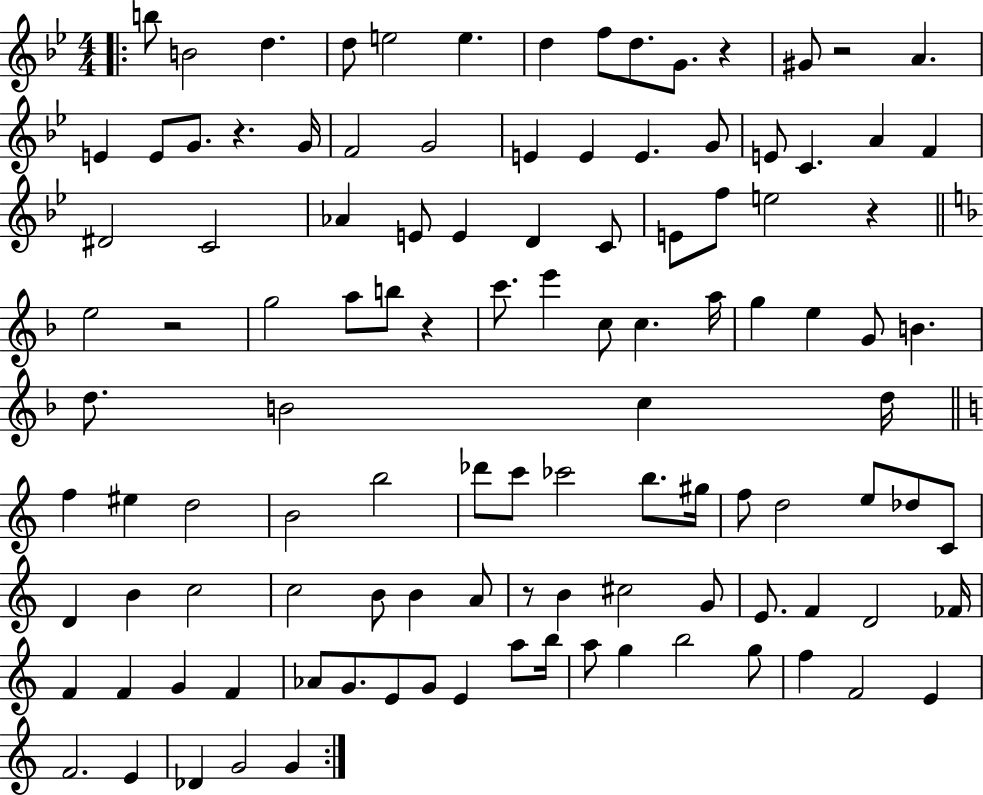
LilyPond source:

{
  \clef treble
  \numericTimeSignature
  \time 4/4
  \key bes \major
  \repeat volta 2 { \bar ".|:" b''8 b'2 d''4. | d''8 e''2 e''4. | d''4 f''8 d''8. g'8. r4 | gis'8 r2 a'4. | \break e'4 e'8 g'8. r4. g'16 | f'2 g'2 | e'4 e'4 e'4. g'8 | e'8 c'4. a'4 f'4 | \break dis'2 c'2 | aes'4 e'8 e'4 d'4 c'8 | e'8 f''8 e''2 r4 | \bar "||" \break \key f \major e''2 r2 | g''2 a''8 b''8 r4 | c'''8. e'''4 c''8 c''4. a''16 | g''4 e''4 g'8 b'4. | \break d''8. b'2 c''4 d''16 | \bar "||" \break \key a \minor f''4 eis''4 d''2 | b'2 b''2 | des'''8 c'''8 ces'''2 b''8. gis''16 | f''8 d''2 e''8 des''8 c'8 | \break d'4 b'4 c''2 | c''2 b'8 b'4 a'8 | r8 b'4 cis''2 g'8 | e'8. f'4 d'2 fes'16 | \break f'4 f'4 g'4 f'4 | aes'8 g'8. e'8 g'8 e'4 a''8 b''16 | a''8 g''4 b''2 g''8 | f''4 f'2 e'4 | \break f'2. e'4 | des'4 g'2 g'4 | }
}